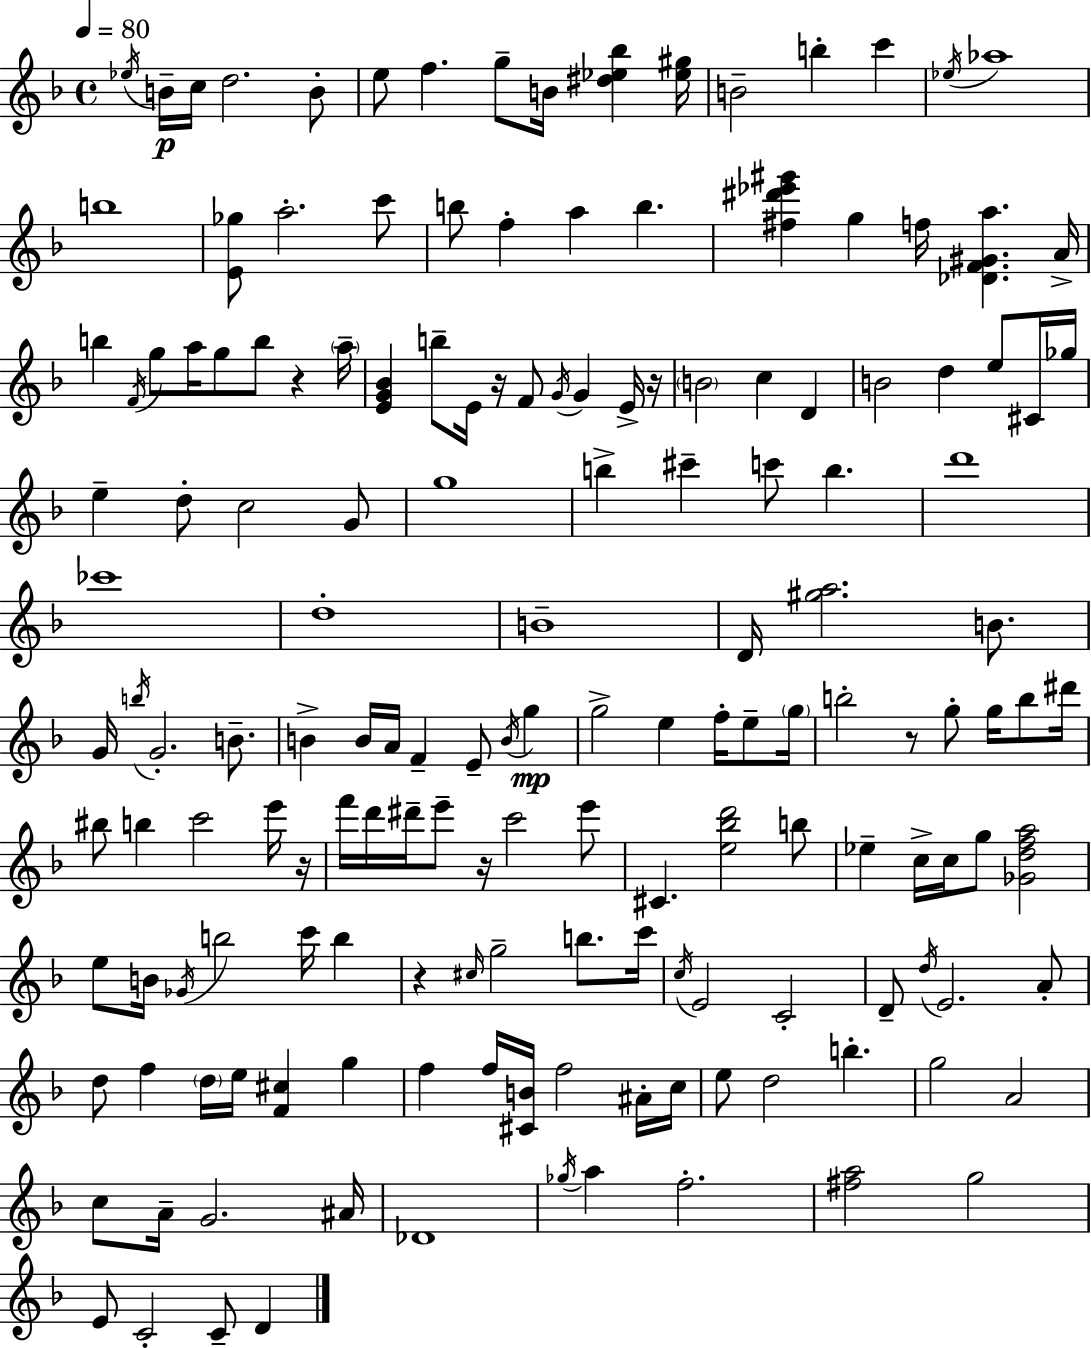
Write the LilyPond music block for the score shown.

{
  \clef treble
  \time 4/4
  \defaultTimeSignature
  \key f \major
  \tempo 4 = 80
  \acciaccatura { ees''16 }\p b'16-- c''16 d''2. b'8-. | e''8 f''4. g''8-- b'16 <dis'' ees'' bes''>4 <ees'' gis''>16 | b'2-- b''4-. c'''4 | \acciaccatura { ees''16 } aes''1 | \break b''1 | <e' ges''>8 a''2.-. c'''8 | b''8 f''4-. a''4 b''4. | <fis'' dis''' ees''' gis'''>4 g''4 f''16 <des' f' gis' a''>4. a'16-> | \break b''4 \acciaccatura { f'16 } g''8 a''16 g''8 b''8 r4 \parenthesize a''16-- | <e' g' bes'>4 b''8-- e'16 r16 f'8 \acciaccatura { g'16 } g'4 e'16-> r16 | \parenthesize b'2 c''4 d'4 | b'2 d''4 e''8 cis'16 ges''16 | \break e''4-- d''8-. c''2 g'8 | g''1 | b''4-> cis'''4-- c'''8 b''4. | d'''1 | \break ces'''1 | d''1-. | b'1-- | d'16 <gis'' a''>2. b'8. | \break g'16 \acciaccatura { b''16 } g'2.-. b'8.-- | b'4-> b'16 a'16 f'4-- e'8-- \acciaccatura { b'16 } g''4\mp | g''2-> e''4 f''16-. e''8-- \parenthesize g''16 | b''2-. r8 g''8-. g''16 b''8 dis'''16 | \break bis''8 b''4 c'''2 e'''16 r16 | f'''16 d'''16 dis'''16-- e'''8-- r16 c'''2 e'''8 | cis'4. <e'' bes'' d'''>2 b''8 | ees''4-- c''16-> c''16 g''8 <ges' d'' f'' a''>2 | \break e''8 b'16 \acciaccatura { ges'16 } b''2 c'''16 b''4 | r4 \grace { cis''16 } g''2-- b''8. c'''16 | \acciaccatura { c''16 } e'2 c'2-. | d'8-- \acciaccatura { d''16 } e'2. a'8-. | \break d''8 f''4 \parenthesize d''16 e''16 <f' cis''>4 g''4 | f''4 f''16 <cis' b'>16 f''2 ais'16-. c''16 | e''8 d''2 b''4.-. | g''2 a'2 | \break c''8 a'16-- g'2. ais'16 | des'1 | \acciaccatura { ges''16 } a''4 f''2.-. | <fis'' a''>2 g''2 | \break e'8 c'2-. c'8-- d'4 | \bar "|."
}